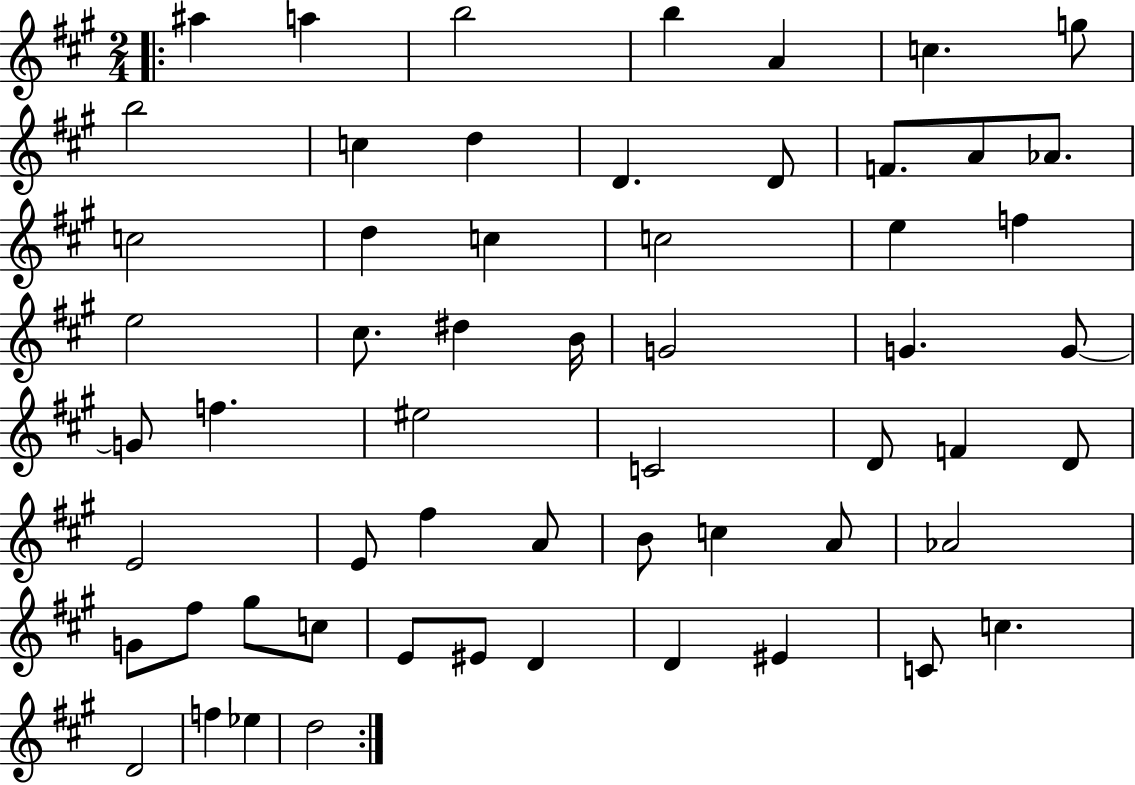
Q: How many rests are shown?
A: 0